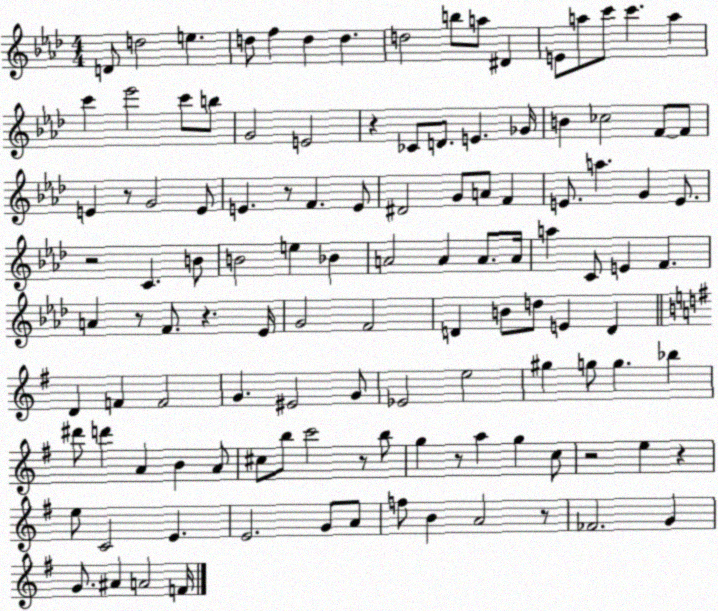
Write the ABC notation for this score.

X:1
T:
M:4/4
L:1/8
K:Ab
=D =d4 =e3 | =d f2 =d2 =d3 | =d4 =b =a ^D2 | =E =a c' c'3 =a2 |
c'2 e'4 c' =b | G4 =E4 | z2 _C =D3/2 =E3 _G/2 | =B2 _c4 F- F |
=E2 z G4 =E | =E3 z F3 =E | ^D4 G =A F2 | =E3/2 =a3 G2 =E3/2 |
z4 C3 =B | =B4 =e2 _B2 | =A4 =A2 =A3/2 =A/2 | =a2 C =E2 F3 |
=A2 z F3/2 z3 E/2 | G4 F4 | =D2 =B =d =E2 =D2 ||
K:Em
D2 =F2 =F4 | G3 ^E4 G | _E4 =e4 | ^g2 =g =g3 _b2 |
^d' =d'2 A2 B2 A | ^c b =c'4 z b | g2 z a2 g2 c | z4 e2 z2 |
e C4 E3 | E6 G A | =f B2 A4 z | _F6 G2 |
G3/2 ^A2 =A4 =F/2 |]